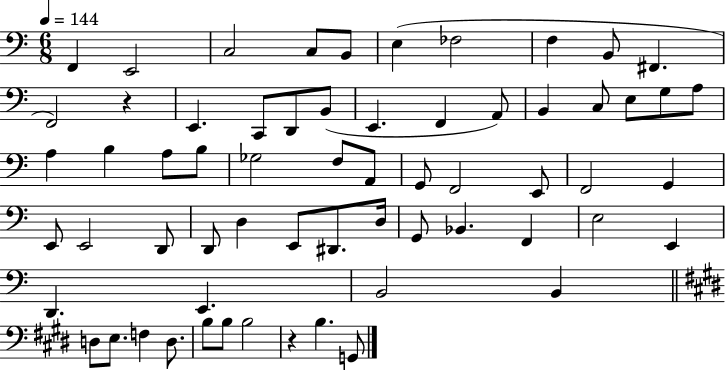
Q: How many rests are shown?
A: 2